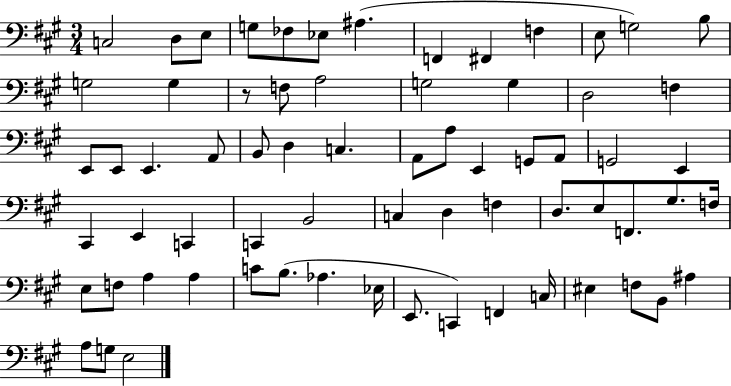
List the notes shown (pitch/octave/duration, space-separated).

C3/h D3/e E3/e G3/e Fb3/e Eb3/e A#3/q. F2/q F#2/q F3/q E3/e G3/h B3/e G3/h G3/q R/e F3/e A3/h G3/h G3/q D3/h F3/q E2/e E2/e E2/q. A2/e B2/e D3/q C3/q. A2/e A3/e E2/q G2/e A2/e G2/h E2/q C#2/q E2/q C2/q C2/q B2/h C3/q D3/q F3/q D3/e. E3/e F2/e. G#3/e. F3/s E3/e F3/e A3/q A3/q C4/e B3/e. Ab3/q. Eb3/s E2/e. C2/q F2/q C3/s E#3/q F3/e B2/e A#3/q A3/e G3/e E3/h